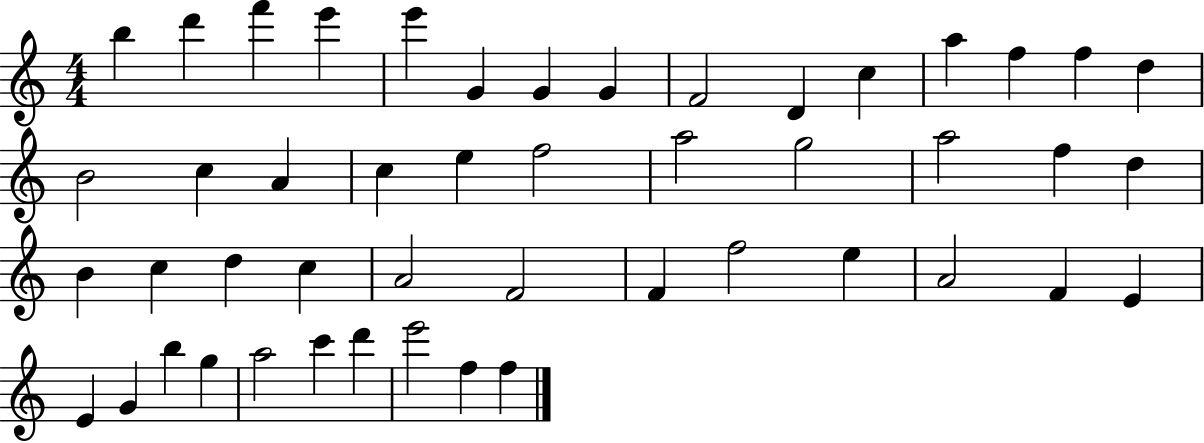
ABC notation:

X:1
T:
M:4/4
L:1/8
K:C
b2 d'2 f'2 e'2 | e'2 G2 G2 G2 | F4 D2 c2 | a2 f2 f2 d2 |
B4 c2 A2 | c2 e2 f4 | a4 g4 | a4 f2 d2 |
B2 c2 d2 c2 | A4 F4 | F2 f4 e2 | A4 F2 E2 |
E2 G2 b2 g2 | a4 c'2 d'2 | e'4 f2 f2 |]